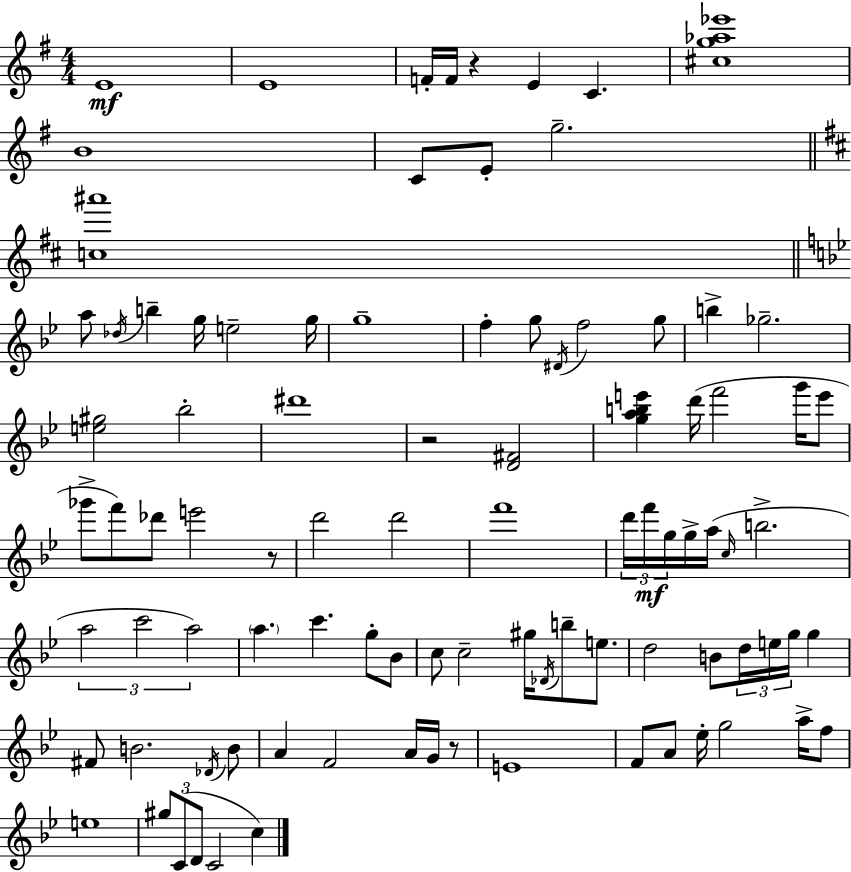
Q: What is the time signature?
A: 4/4